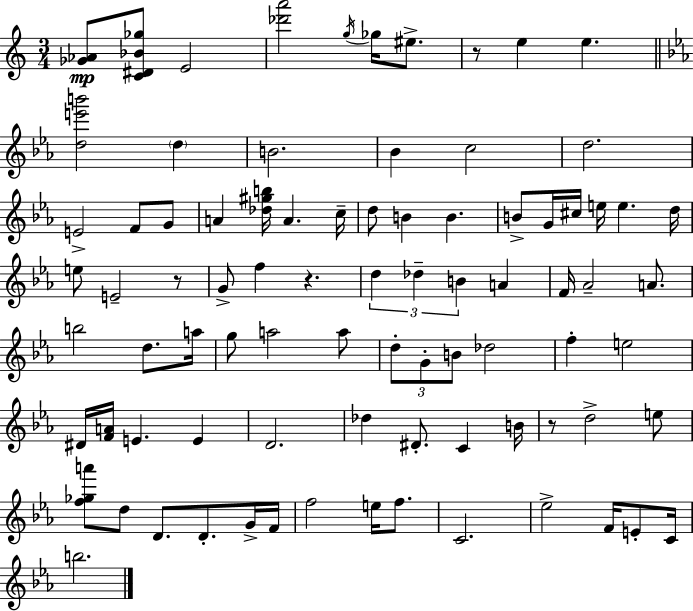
[Gb4,Ab4]/e [C4,D#4,Bb4,Gb5]/e E4/h [Db6,A6]/h {G5/s} Gb5/s E#5/e. R/e E5/q E5/q. [D5,E6,B6]/h D5/q B4/h. Bb4/q C5/h D5/h. E4/h F4/e G4/e A4/q [Db5,G#5,B5]/s A4/q. C5/s D5/e B4/q B4/q. B4/e G4/s C#5/s E5/s E5/q. D5/s E5/e E4/h R/e G4/e F5/q R/q. 3(D5/q Db5/q B4/q) A4/q F4/s Ab4/h A4/e. B5/h D5/e. A5/s G5/e A5/h A5/e 3(D5/e G4/e B4/e) Db5/h F5/q E5/h D#4/s [F4,A4]/s E4/q. E4/q D4/h. Db5/q D#4/e. C4/q B4/s R/e D5/h E5/e [F5,Gb5,A6]/e D5/e D4/e. D4/e. G4/s F4/s F5/h E5/s F5/e. C4/h. Eb5/h F4/s E4/e C4/s B5/h.